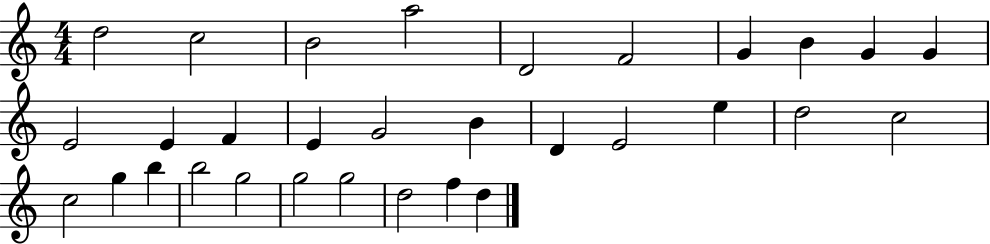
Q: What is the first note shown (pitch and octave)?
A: D5